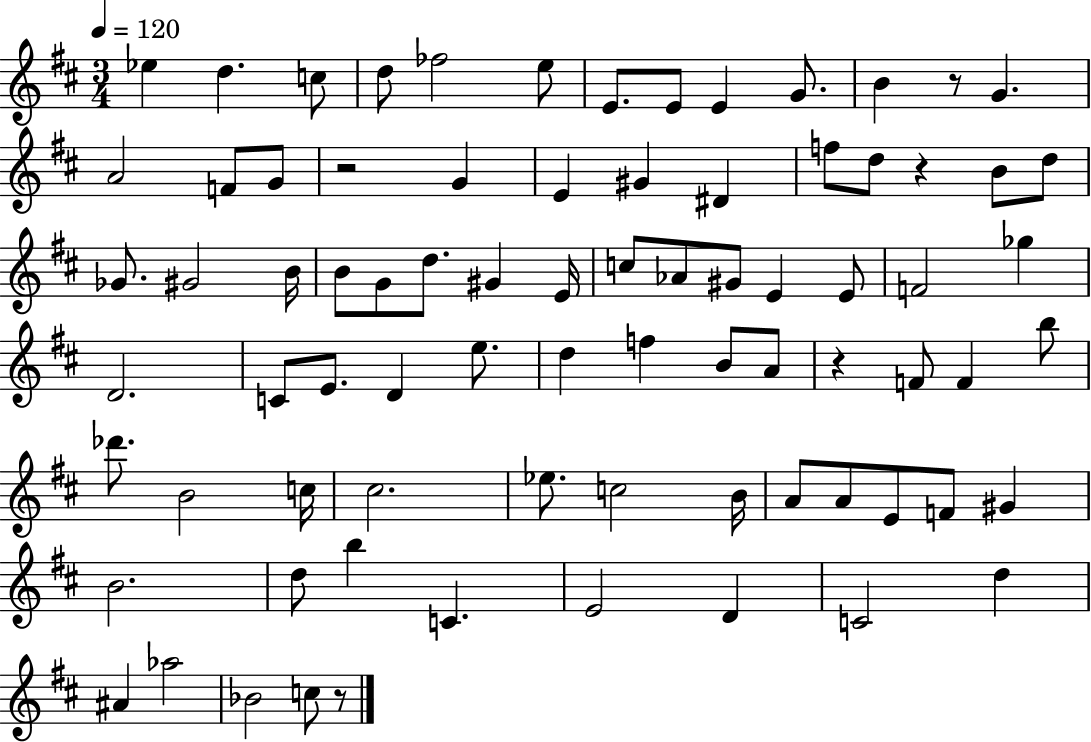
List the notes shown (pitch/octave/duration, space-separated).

Eb5/q D5/q. C5/e D5/e Fb5/h E5/e E4/e. E4/e E4/q G4/e. B4/q R/e G4/q. A4/h F4/e G4/e R/h G4/q E4/q G#4/q D#4/q F5/e D5/e R/q B4/e D5/e Gb4/e. G#4/h B4/s B4/e G4/e D5/e. G#4/q E4/s C5/e Ab4/e G#4/e E4/q E4/e F4/h Gb5/q D4/h. C4/e E4/e. D4/q E5/e. D5/q F5/q B4/e A4/e R/q F4/e F4/q B5/e Db6/e. B4/h C5/s C#5/h. Eb5/e. C5/h B4/s A4/e A4/e E4/e F4/e G#4/q B4/h. D5/e B5/q C4/q. E4/h D4/q C4/h D5/q A#4/q Ab5/h Bb4/h C5/e R/e